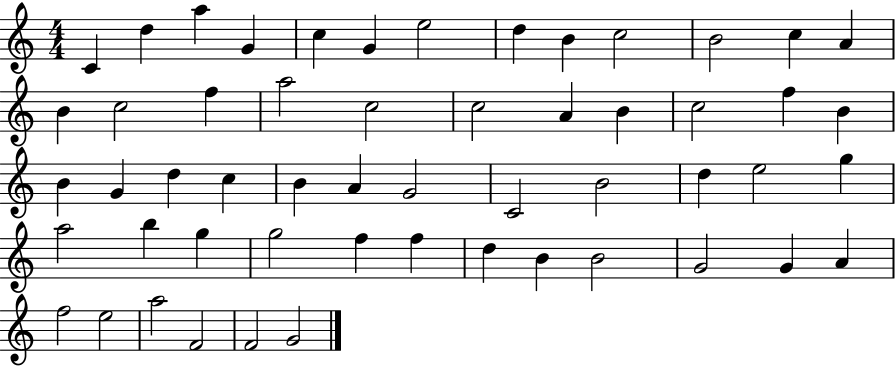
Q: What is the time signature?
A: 4/4